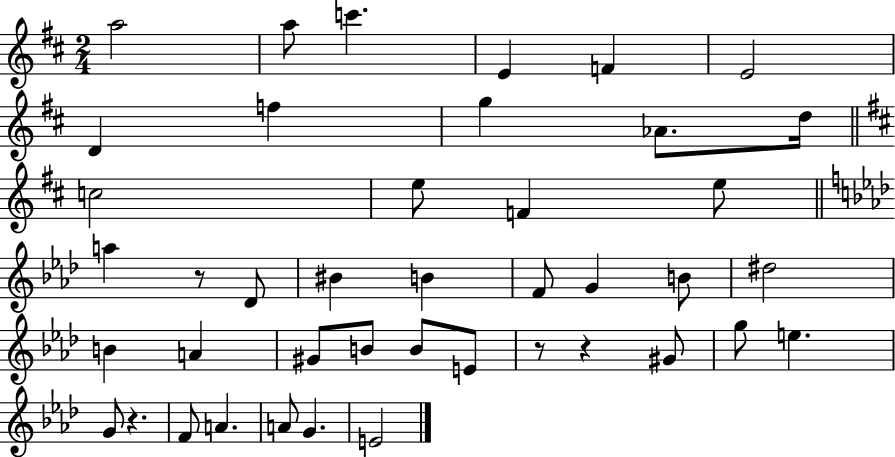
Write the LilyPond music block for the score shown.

{
  \clef treble
  \numericTimeSignature
  \time 2/4
  \key d \major
  a''2 | a''8 c'''4. | e'4 f'4 | e'2 | \break d'4 f''4 | g''4 aes'8. d''16 | \bar "||" \break \key d \major c''2 | e''8 f'4 e''8 | \bar "||" \break \key f \minor a''4 r8 des'8 | bis'4 b'4 | f'8 g'4 b'8 | dis''2 | \break b'4 a'4 | gis'8 b'8 b'8 e'8 | r8 r4 gis'8 | g''8 e''4. | \break g'8 r4. | f'8 a'4. | a'8 g'4. | e'2 | \break \bar "|."
}